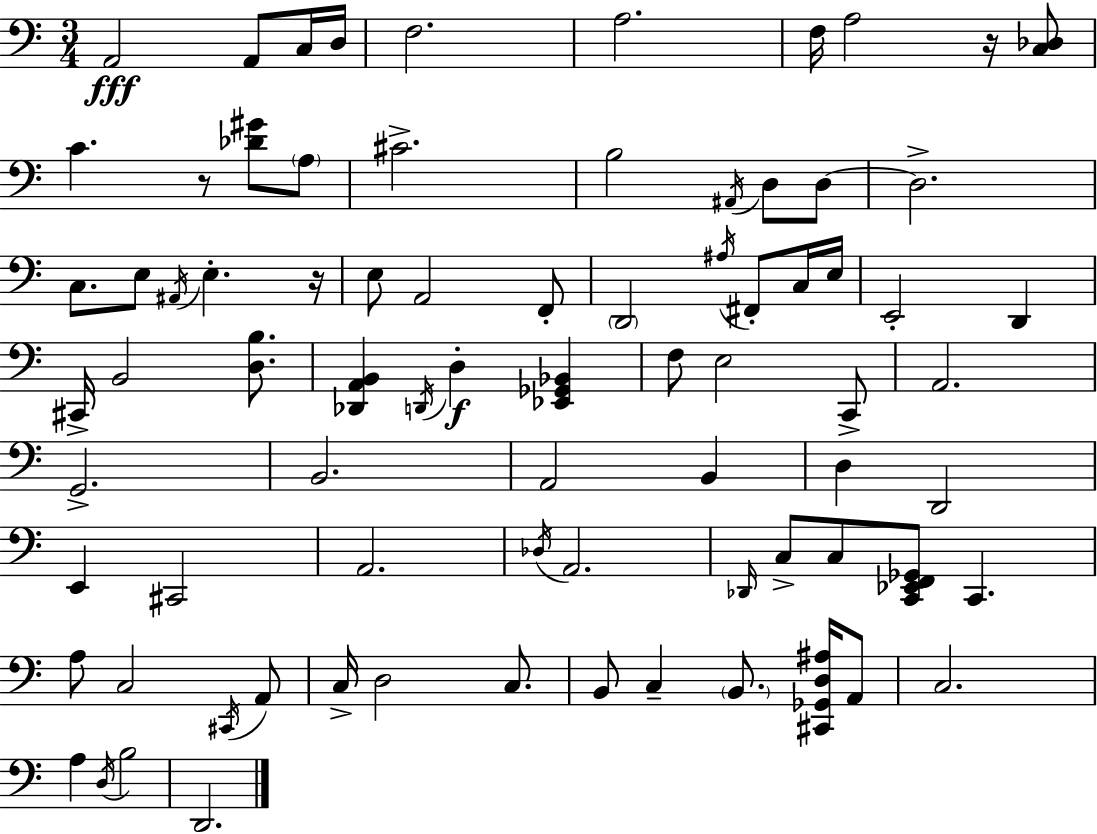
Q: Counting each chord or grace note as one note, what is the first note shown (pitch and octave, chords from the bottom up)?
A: A2